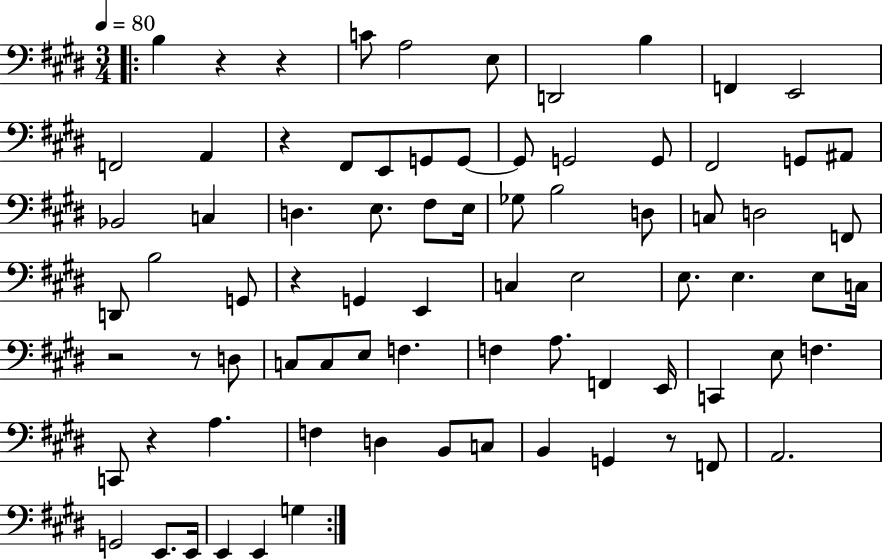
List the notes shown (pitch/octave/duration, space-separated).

B3/q R/q R/q C4/e A3/h E3/e D2/h B3/q F2/q E2/h F2/h A2/q R/q F#2/e E2/e G2/e G2/e G2/e G2/h G2/e F#2/h G2/e A#2/e Bb2/h C3/q D3/q. E3/e. F#3/e E3/s Gb3/e B3/h D3/e C3/e D3/h F2/e D2/e B3/h G2/e R/q G2/q E2/q C3/q E3/h E3/e. E3/q. E3/e C3/s R/h R/e D3/e C3/e C3/e E3/e F3/q. F3/q A3/e. F2/q E2/s C2/q E3/e F3/q. C2/e R/q A3/q. F3/q D3/q B2/e C3/e B2/q G2/q R/e F2/e A2/h. G2/h E2/e. E2/s E2/q E2/q G3/q